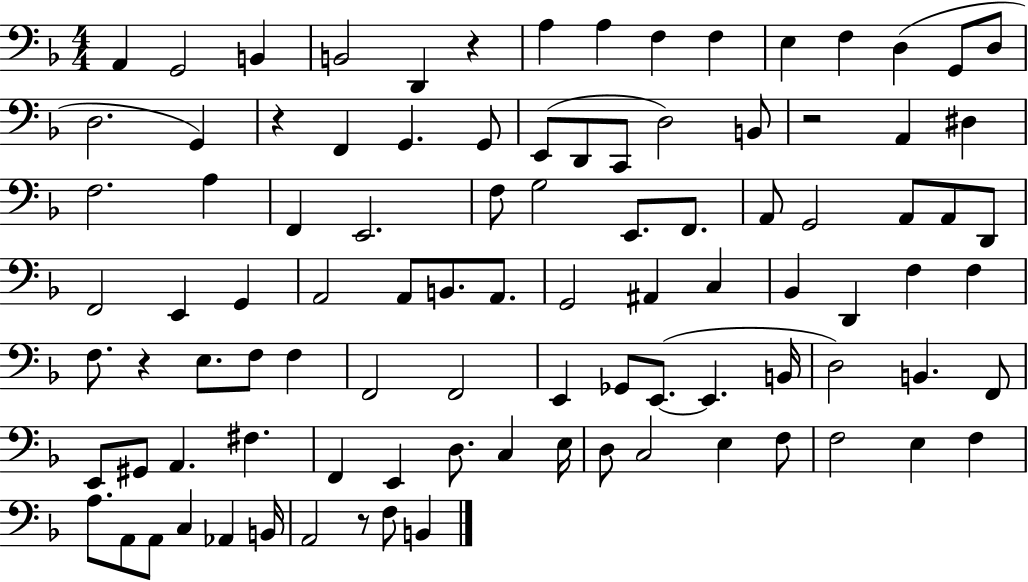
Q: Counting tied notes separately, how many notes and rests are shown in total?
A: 97